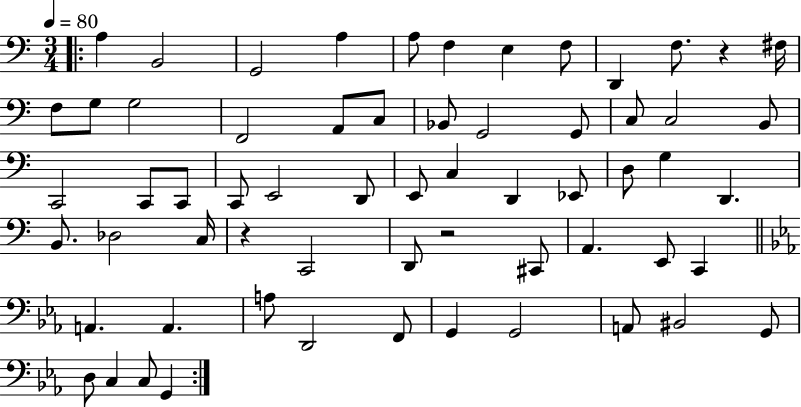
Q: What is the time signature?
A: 3/4